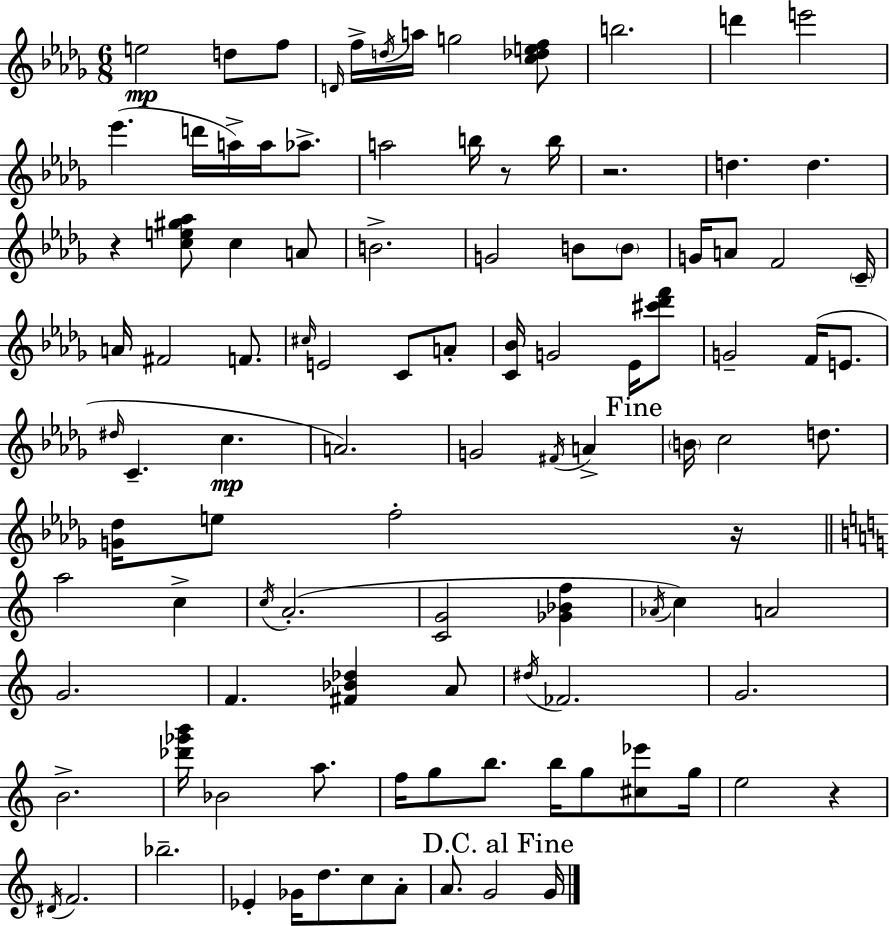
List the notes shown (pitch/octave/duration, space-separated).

E5/h D5/e F5/e {D4/s} F5/s {D5/s} A5/s G5/h [C5,Db5,E5,F5]/e B5/h. D6/q E6/h Eb6/q. D6/s A5/s A5/s Ab5/e. A5/h B5/s R/e B5/s R/h. D5/q. D5/q. R/q [C5,E5,G#5,Ab5]/e C5/q A4/e B4/h. G4/h B4/e B4/e G4/s A4/e F4/h C4/s A4/s F#4/h F4/e. {C#5/s} E4/h C4/e A4/e [C4,Bb4]/s G4/h Eb4/s [C#6,Db6,F6]/e G4/h F4/s E4/e. {D#5/s} C4/q. C5/q. A4/h. G4/h {F#4/s} A4/q B4/s C5/h D5/e. [G4,Db5]/s E5/e F5/h R/s A5/h C5/q {C5/s} A4/h. [C4,G4]/h [Gb4,Bb4,F5]/q {Ab4/s} C5/q A4/h G4/h. F4/q. [F#4,Bb4,Db5]/q A4/e {D#5/s} Fb4/h. G4/h. B4/h. [Db6,Gb6,B6]/s Bb4/h A5/e. F5/s G5/e B5/e. B5/s G5/e [C#5,Eb6]/e G5/s E5/h R/q {D#4/s} F4/h. Bb5/h. Eb4/q Gb4/s D5/e. C5/e A4/e A4/e. G4/h G4/s